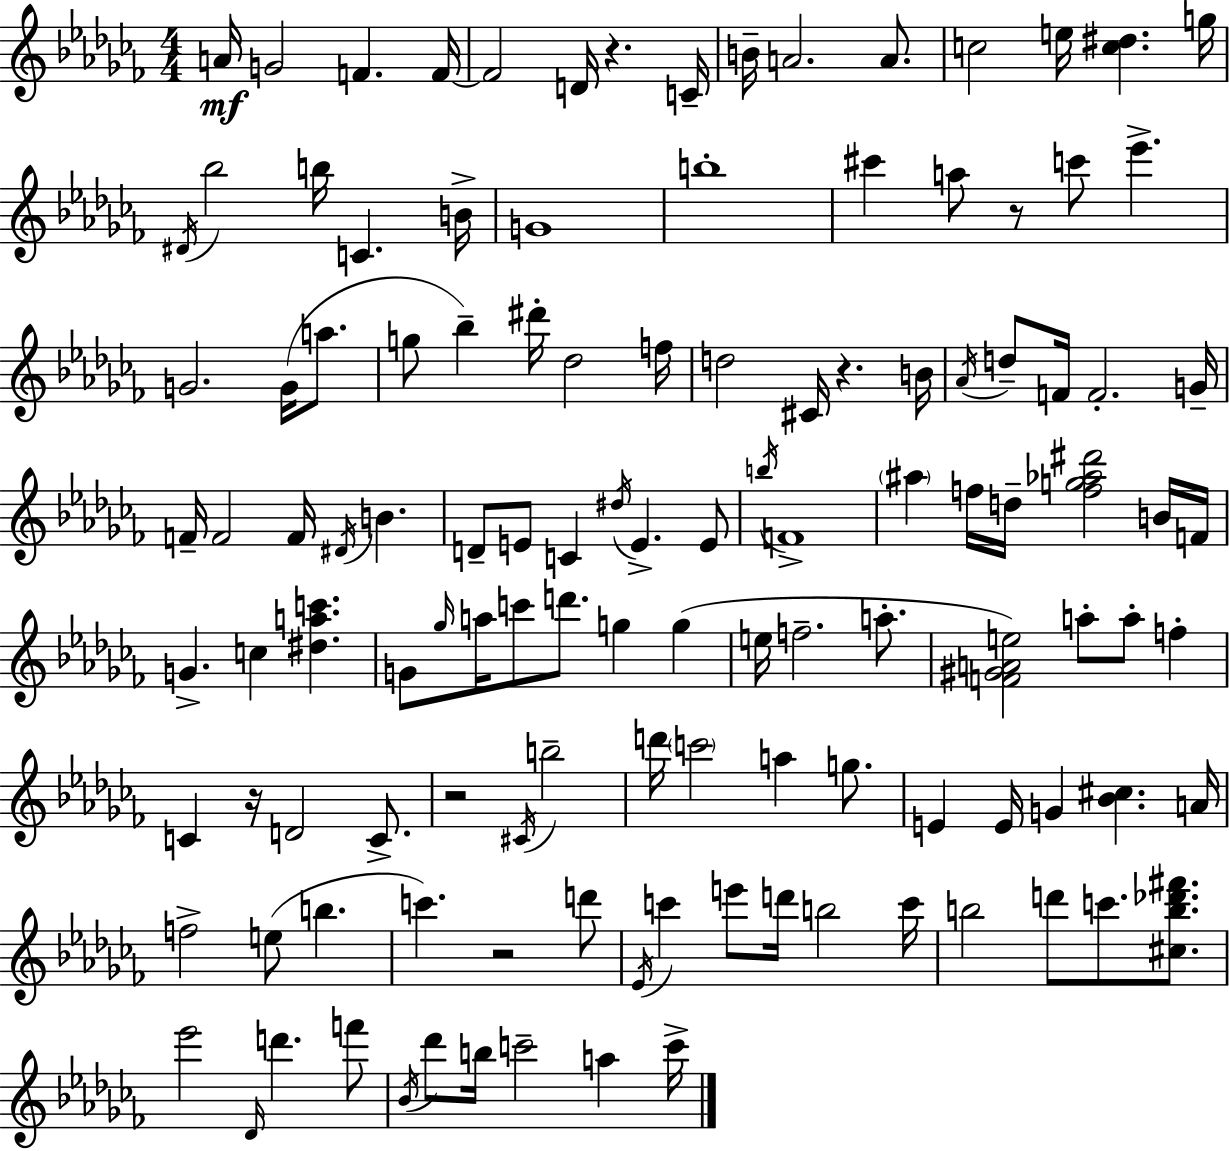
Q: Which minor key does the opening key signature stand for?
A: Ab minor